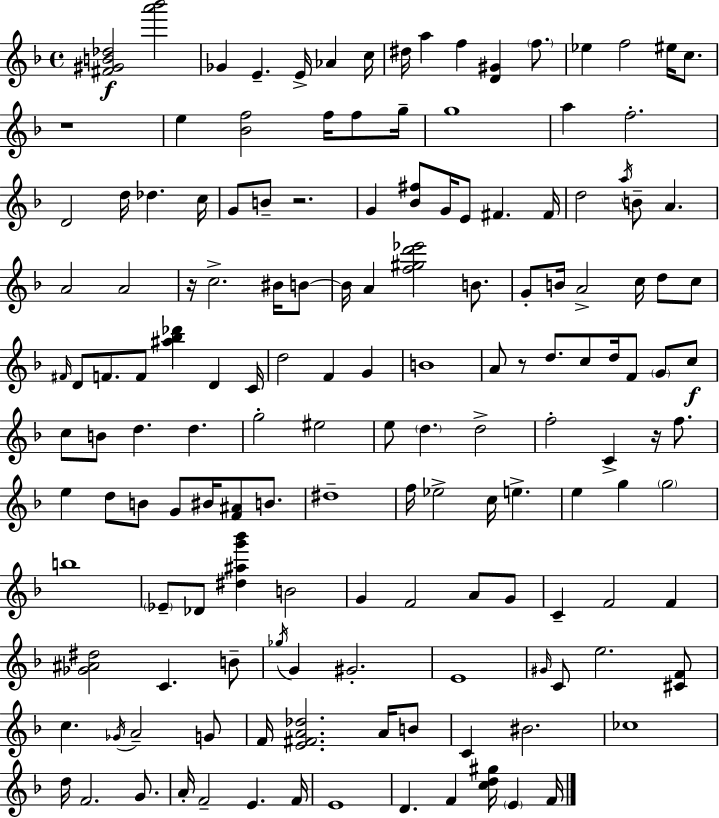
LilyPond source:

{
  \clef treble
  \time 4/4
  \defaultTimeSignature
  \key d \minor
  <fis' gis' b' des''>2\f <a''' bes'''>2 | ges'4 e'4.-- e'16-> aes'4 c''16 | dis''16 a''4 f''4 <d' gis'>4 \parenthesize f''8. | ees''4 f''2 eis''16 c''8. | \break r1 | e''4 <bes' f''>2 f''16 f''8 g''16-- | g''1 | a''4 f''2.-. | \break d'2 d''16 des''4. c''16 | g'8 b'8-- r2. | g'4 <bes' fis''>8 g'16 e'8 fis'4. fis'16 | d''2 \acciaccatura { a''16 } b'8-- a'4. | \break a'2 a'2 | r16 c''2.-> bis'16 b'8~ | b'16 a'4 <f'' gis'' d''' ees'''>2 b'8. | g'8-. b'16 a'2-> c''16 d''8 c''8 | \break \grace { fis'16 } d'8 f'8. f'8 <ais'' bes'' des'''>4 d'4 c'16 | d''2 f'4 g'4 | b'1 | a'8 r8 d''8. c''8 d''16 f'8 \parenthesize g'8 c''8\f | \break c''8 b'8 d''4. d''4. | g''2-. eis''2 | e''8 \parenthesize d''4. d''2-> | f''2-. c'4-> r16 f''8. | \break e''4 d''8 b'8 g'8 bis'16 <f' ais'>8 b'8. | dis''1-- | f''16 ees''2-> c''16 e''4.-> | e''4 g''4 \parenthesize g''2 | \break b''1 | \parenthesize ees'8-- des'8 <dis'' ais'' g''' bes'''>4 b'2 | g'4 f'2 a'8 g'8 | c'4-- f'2 f'4 | \break <ges' ais' dis''>2 c'4. b'8-- | \acciaccatura { ges''16 } g'4 gis'2.-. | e'1 | \grace { gis'16 } c'8 e''2. <cis' f'>8 | \break c''4. \acciaccatura { ges'16 } a'2-- g'8 | f'16 <e' fis' a' des''>2. a'16 b'8 | c'4 bis'2. | ces''1 | \break d''16 f'2. g'8. | a'16-. f'2-- e'4. f'16 | e'1 | d'4. f'4 <c'' d'' gis''>16 \parenthesize e'4 f'16 | \break \bar "|."
}